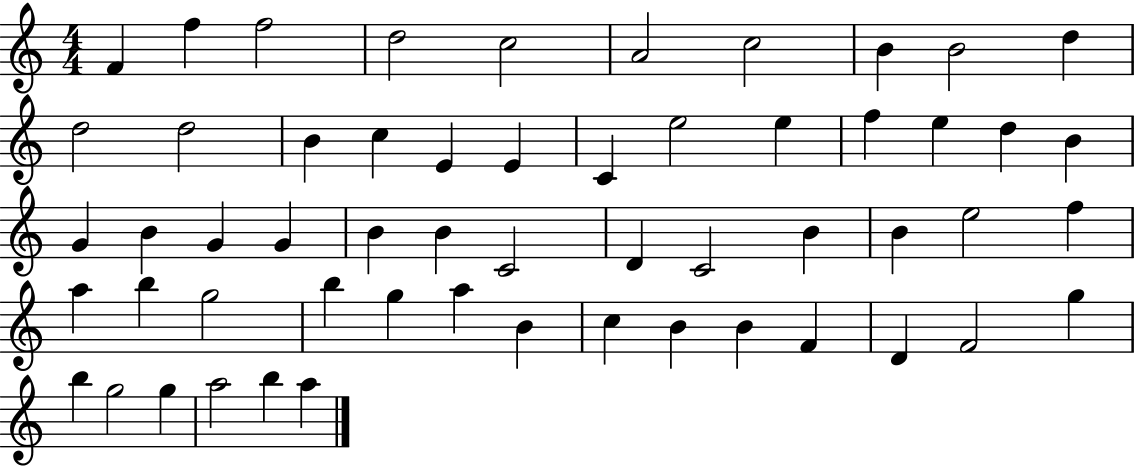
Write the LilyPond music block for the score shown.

{
  \clef treble
  \numericTimeSignature
  \time 4/4
  \key c \major
  f'4 f''4 f''2 | d''2 c''2 | a'2 c''2 | b'4 b'2 d''4 | \break d''2 d''2 | b'4 c''4 e'4 e'4 | c'4 e''2 e''4 | f''4 e''4 d''4 b'4 | \break g'4 b'4 g'4 g'4 | b'4 b'4 c'2 | d'4 c'2 b'4 | b'4 e''2 f''4 | \break a''4 b''4 g''2 | b''4 g''4 a''4 b'4 | c''4 b'4 b'4 f'4 | d'4 f'2 g''4 | \break b''4 g''2 g''4 | a''2 b''4 a''4 | \bar "|."
}